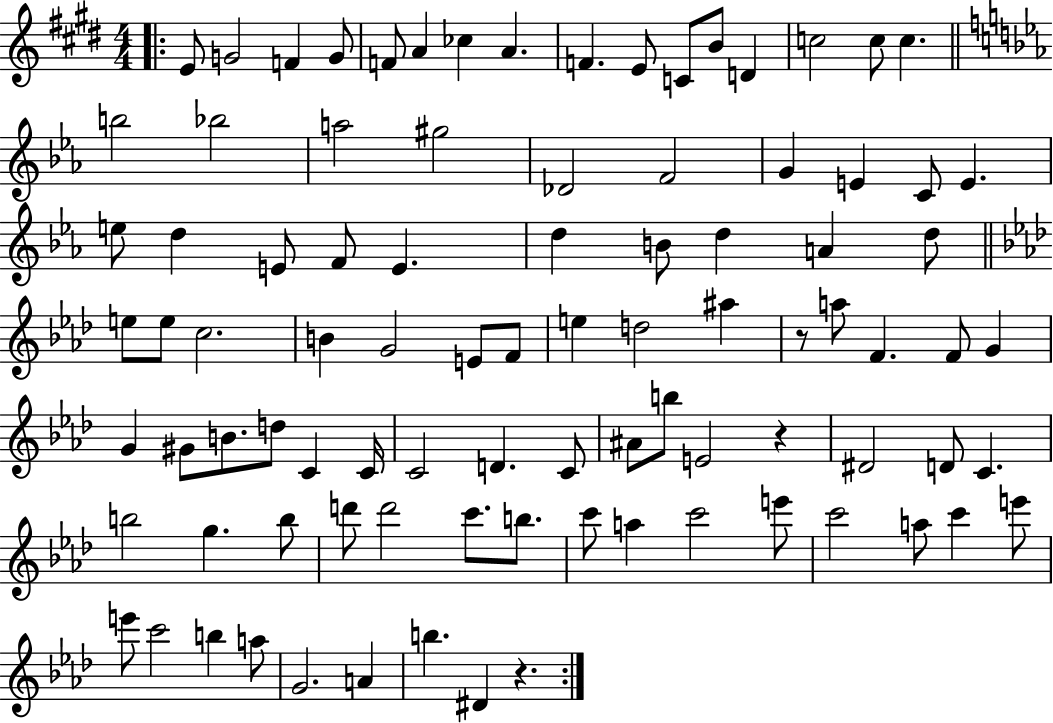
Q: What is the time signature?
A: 4/4